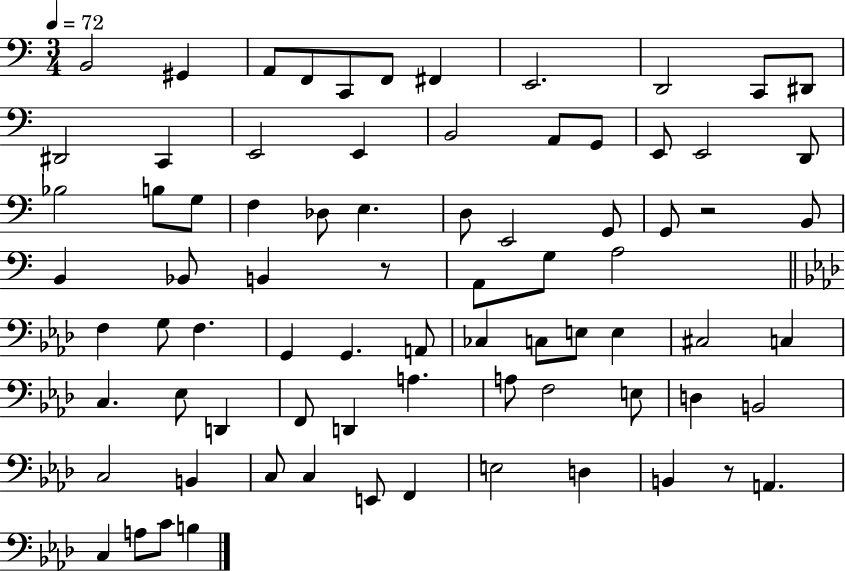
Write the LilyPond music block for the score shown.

{
  \clef bass
  \numericTimeSignature
  \time 3/4
  \key c \major
  \tempo 4 = 72
  b,2 gis,4 | a,8 f,8 c,8 f,8 fis,4 | e,2. | d,2 c,8 dis,8 | \break dis,2 c,4 | e,2 e,4 | b,2 a,8 g,8 | e,8 e,2 d,8 | \break bes2 b8 g8 | f4 des8 e4. | d8 e,2 g,8 | g,8 r2 b,8 | \break b,4 bes,8 b,4 r8 | a,8 g8 a2 | \bar "||" \break \key aes \major f4 g8 f4. | g,4 g,4. a,8 | ces4 c8 e8 e4 | cis2 c4 | \break c4. ees8 d,4 | f,8 d,4 a4. | a8 f2 e8 | d4 b,2 | \break c2 b,4 | c8 c4 e,8 f,4 | e2 d4 | b,4 r8 a,4. | \break c4 a8 c'8 b4 | \bar "|."
}